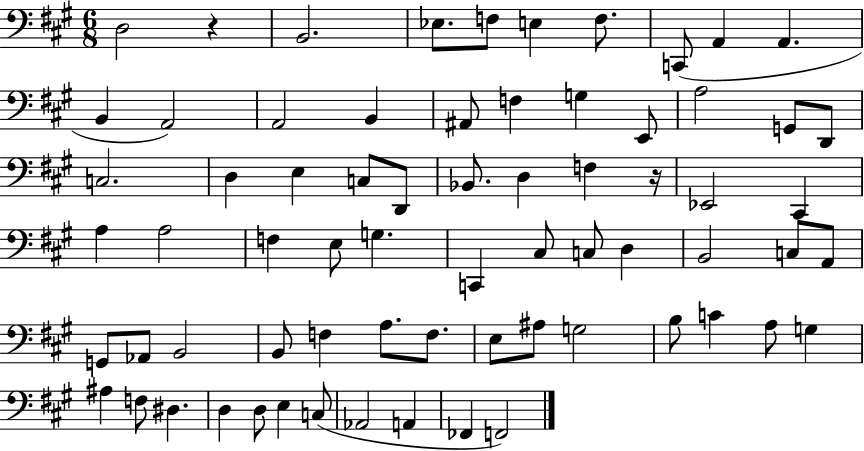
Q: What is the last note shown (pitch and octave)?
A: F2